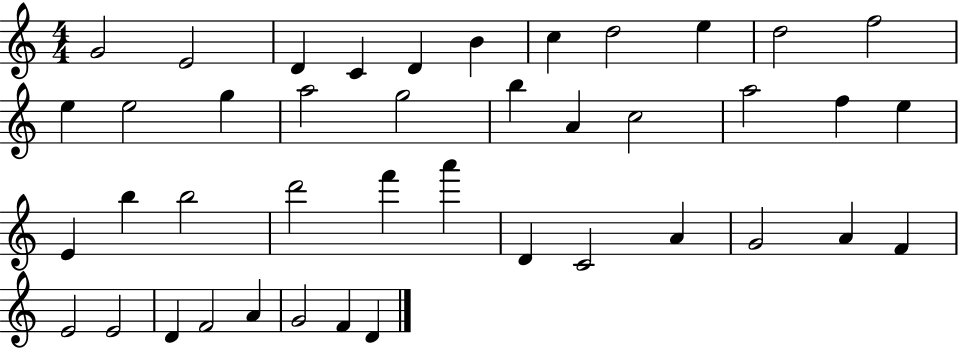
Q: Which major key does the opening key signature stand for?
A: C major